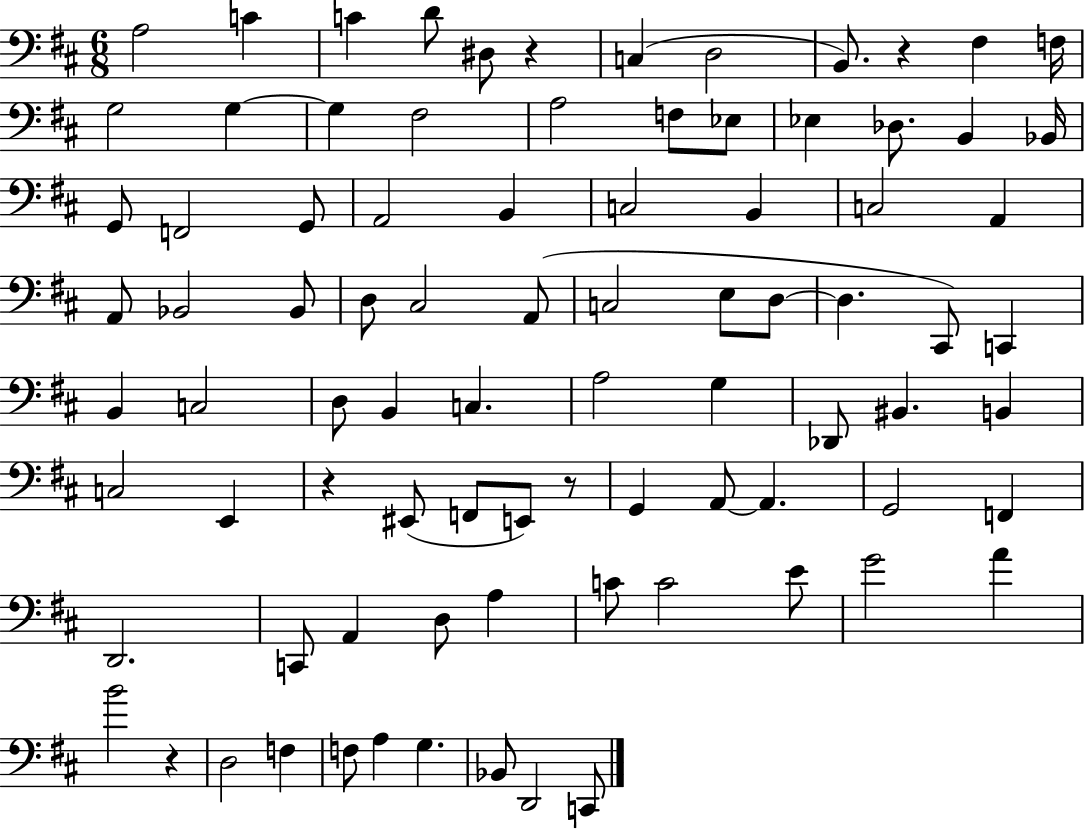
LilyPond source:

{
  \clef bass
  \numericTimeSignature
  \time 6/8
  \key d \major
  a2 c'4 | c'4 d'8 dis8 r4 | c4( d2 | b,8.) r4 fis4 f16 | \break g2 g4~ | g4 fis2 | a2 f8 ees8 | ees4 des8. b,4 bes,16 | \break g,8 f,2 g,8 | a,2 b,4 | c2 b,4 | c2 a,4 | \break a,8 bes,2 bes,8 | d8 cis2 a,8( | c2 e8 d8~ | d4. cis,8) c,4 | \break b,4 c2 | d8 b,4 c4. | a2 g4 | des,8 bis,4. b,4 | \break c2 e,4 | r4 eis,8( f,8 e,8) r8 | g,4 a,8~ a,4. | g,2 f,4 | \break d,2. | c,8 a,4 d8 a4 | c'8 c'2 e'8 | g'2 a'4 | \break b'2 r4 | d2 f4 | f8 a4 g4. | bes,8 d,2 c,8 | \break \bar "|."
}